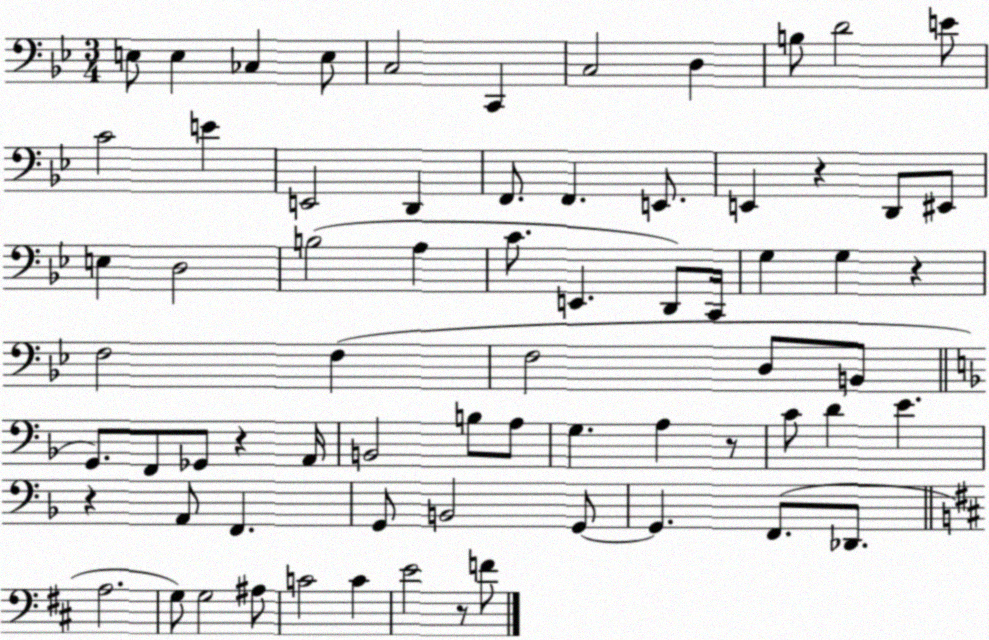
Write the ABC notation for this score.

X:1
T:
M:3/4
L:1/8
K:Bb clef=bass
=E, =E,2 _C,2 =E, | C,4 C,,2 | C,4 D,2 | =B, D4 =E |
C4 =E2 | =E,,4 D,,2 | F,,3/2 F,,3 =E,,3/2 | =E,,2 z2 D,, ^E,, |
=E,2 D,4 | (=B,4 A,2 | C3/2 =E,,3 D,,) C,,/2 | G,2 G,2 z2 |
F,4 (F,2 | F,4 D, =B,, ||
K:F clef=bass
G,,3/2) F,, _G,, z2 A,,/2 | =B,,4 =B, A, | G,3 A,2 z | C D2 E3 |
z2 A,, F,,3 | G,, =B,,4 G,,- | G,,3 (F,,3/2 _D,,3/2 ||
K:D clef=bass
A,6 | G,) G,4 ^A, | =C4 =C2 | E4 z =F |]